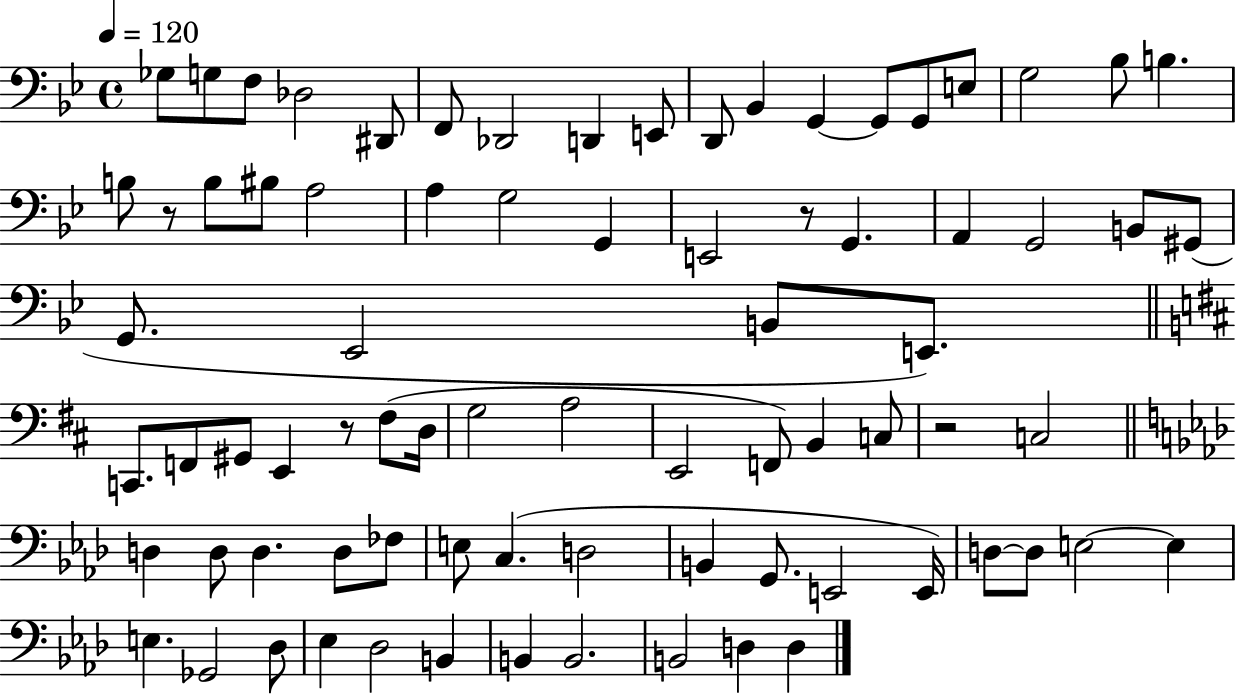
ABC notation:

X:1
T:
M:C
L:1/8
Q:1/4=120
K:Bb clef=bass
_G, =G, F, _D,4 ^D,, | F,, _D,,4 =D,,2 =E,, | D,, B,,2 G,,2- G,, G,, =E, | G,4 B, =B,3 |
=B, z =B, ^B, A,4 | A,2 G,4 G,,2 | =E,,4 z G,,3 | A,,2 G,,4 =B,, (^G,, |
G,,3/2 E,,4 =B,, =E,,3/2) ||
K:D clef=bass
=C,,3/2 =F,, ^G,, E,,2 z (^F, D,/2 | G,4 A,4 | E,,4 =F,,) B,,2 =C, | z4 =C,4 ||
K:Ab clef=bass
=D,2 =D, =D,3 =D, _F, | =E, (C,3 =D,4 | =B,,2 G,,3/2 =E,,4 =E,,/2) | =D,- =D, =E,4- =E,2 |
=E,3 _G,,4 D, | E,2 D,4 =B,,2 | =B,,2 =B,,6 | =B,,4 =D,2 =D,2 |]